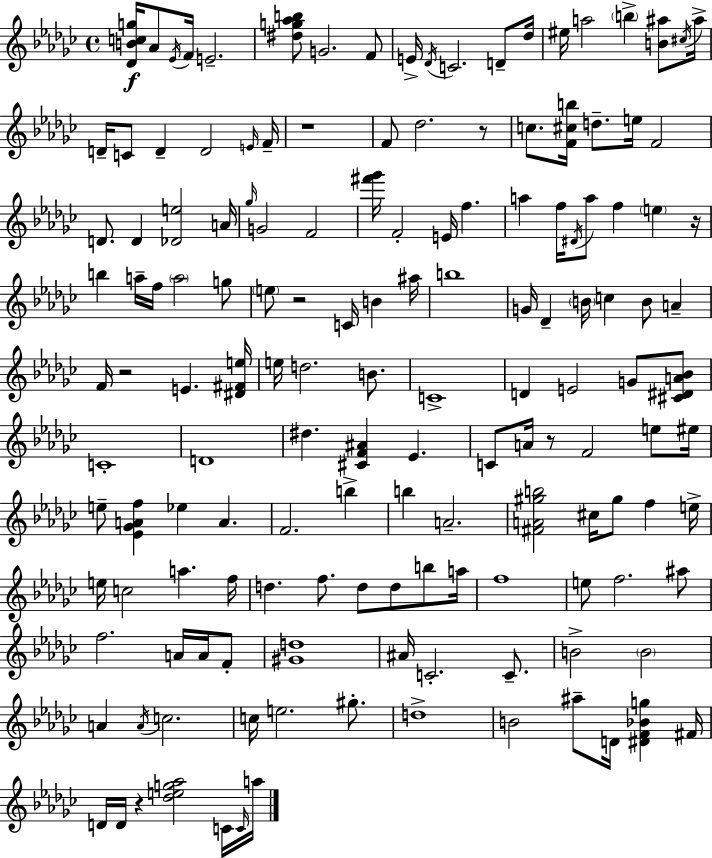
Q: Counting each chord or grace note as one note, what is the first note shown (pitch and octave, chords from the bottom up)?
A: [Db4,B4,C5,G5]